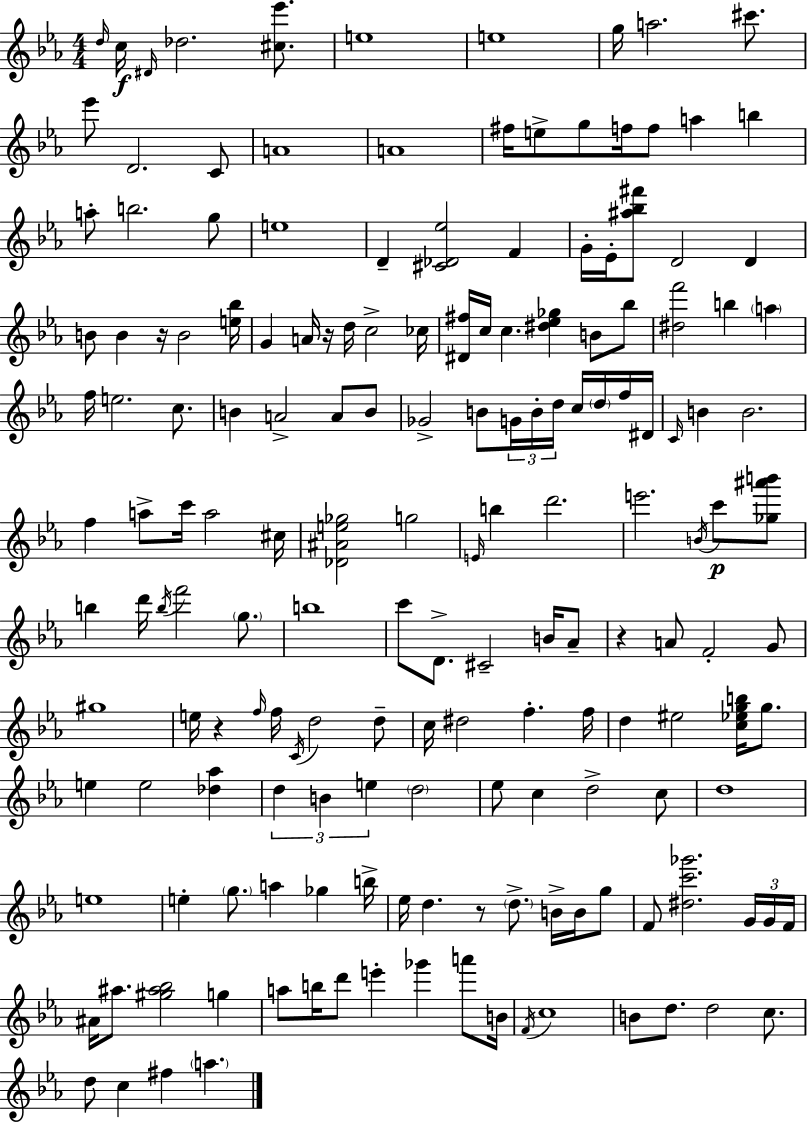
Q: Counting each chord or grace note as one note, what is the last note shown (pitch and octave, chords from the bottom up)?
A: A5